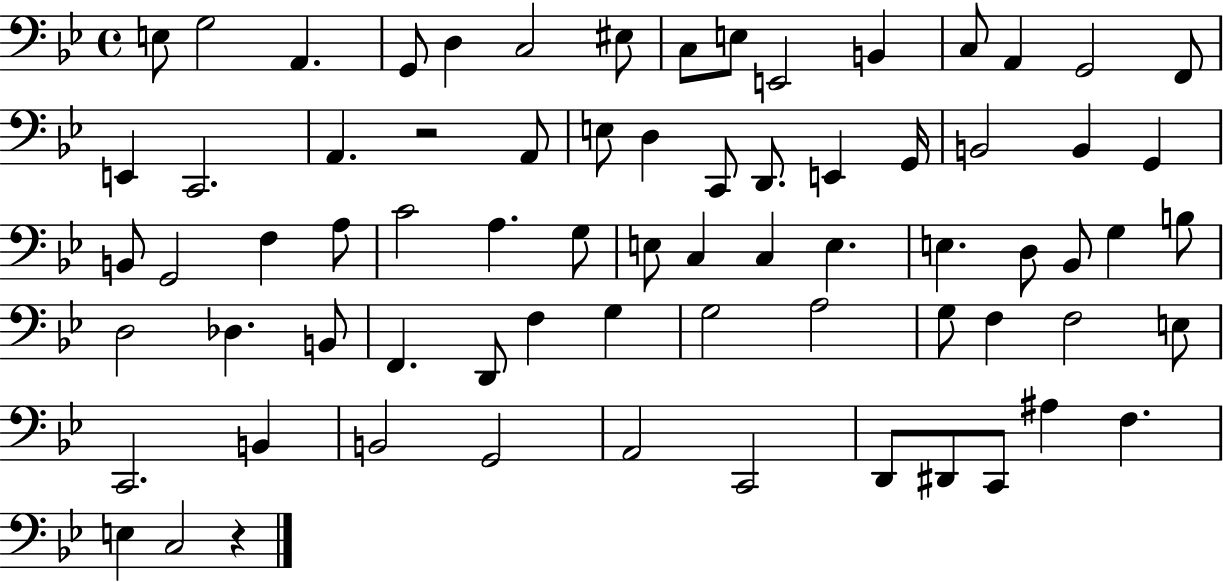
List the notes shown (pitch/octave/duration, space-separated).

E3/e G3/h A2/q. G2/e D3/q C3/h E#3/e C3/e E3/e E2/h B2/q C3/e A2/q G2/h F2/e E2/q C2/h. A2/q. R/h A2/e E3/e D3/q C2/e D2/e. E2/q G2/s B2/h B2/q G2/q B2/e G2/h F3/q A3/e C4/h A3/q. G3/e E3/e C3/q C3/q E3/q. E3/q. D3/e Bb2/e G3/q B3/e D3/h Db3/q. B2/e F2/q. D2/e F3/q G3/q G3/h A3/h G3/e F3/q F3/h E3/e C2/h. B2/q B2/h G2/h A2/h C2/h D2/e D#2/e C2/e A#3/q F3/q. E3/q C3/h R/q